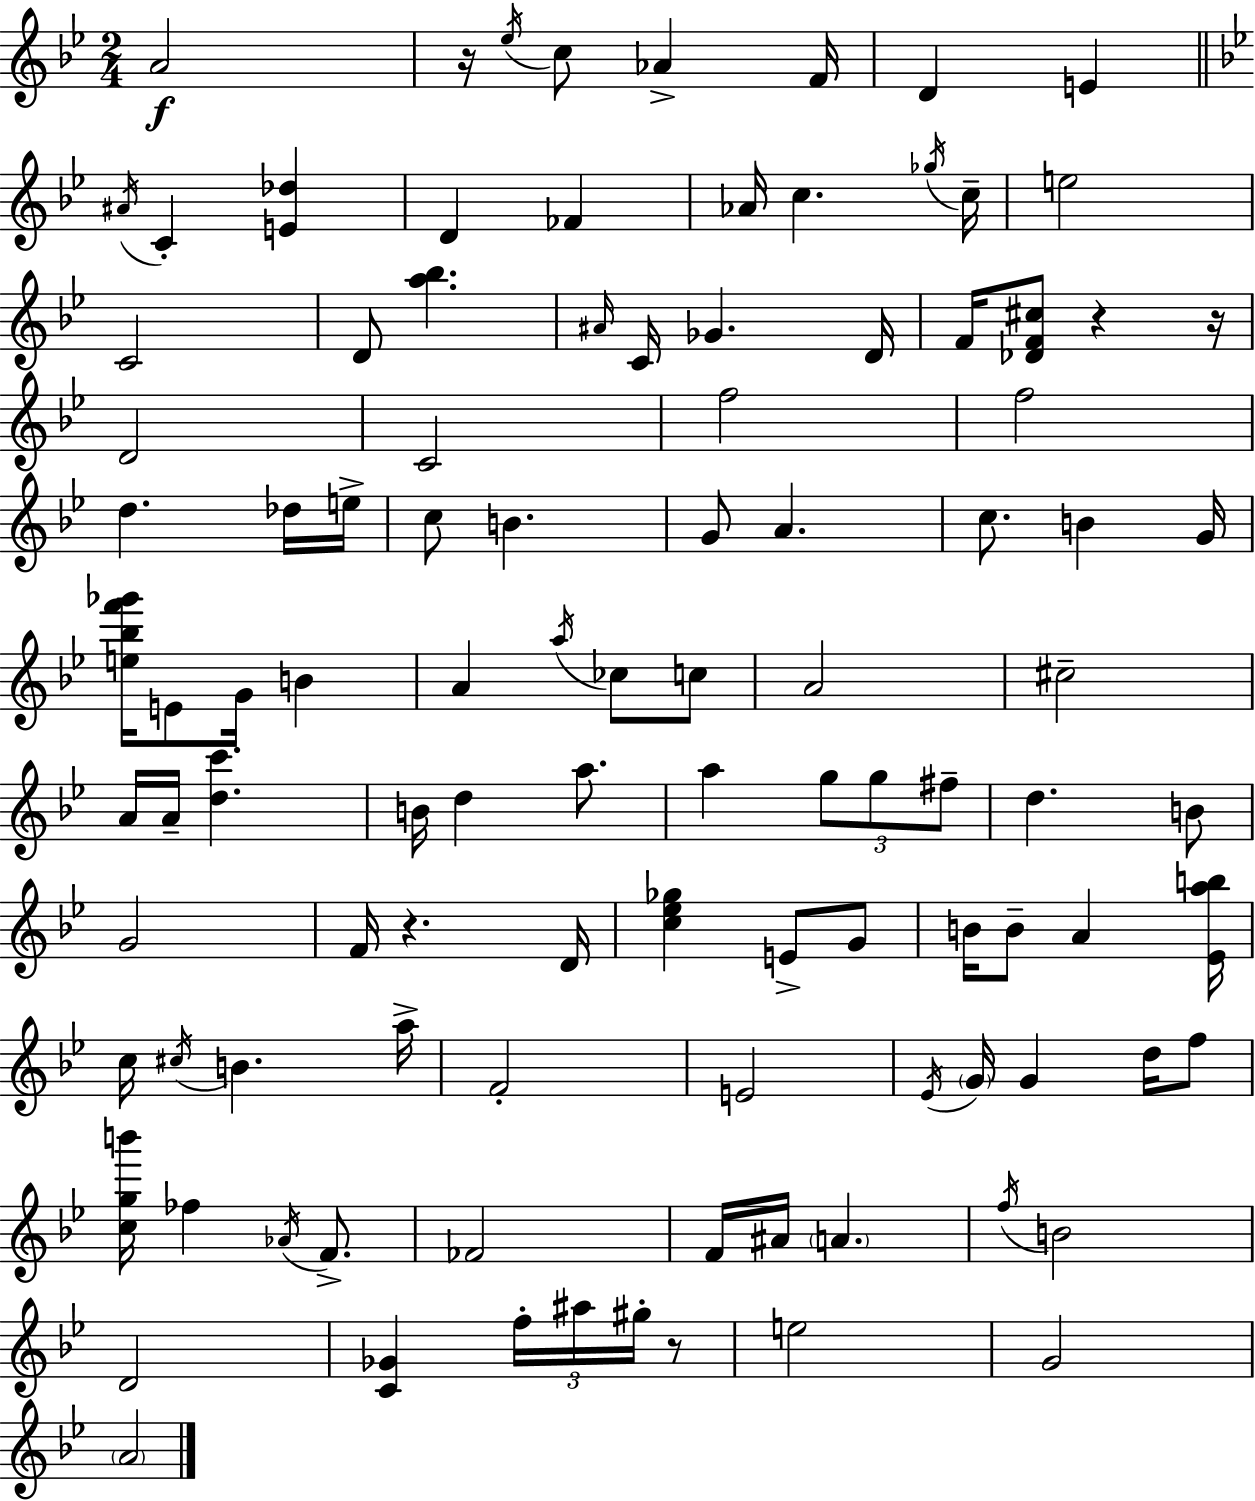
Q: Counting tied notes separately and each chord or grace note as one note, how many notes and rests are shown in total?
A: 106